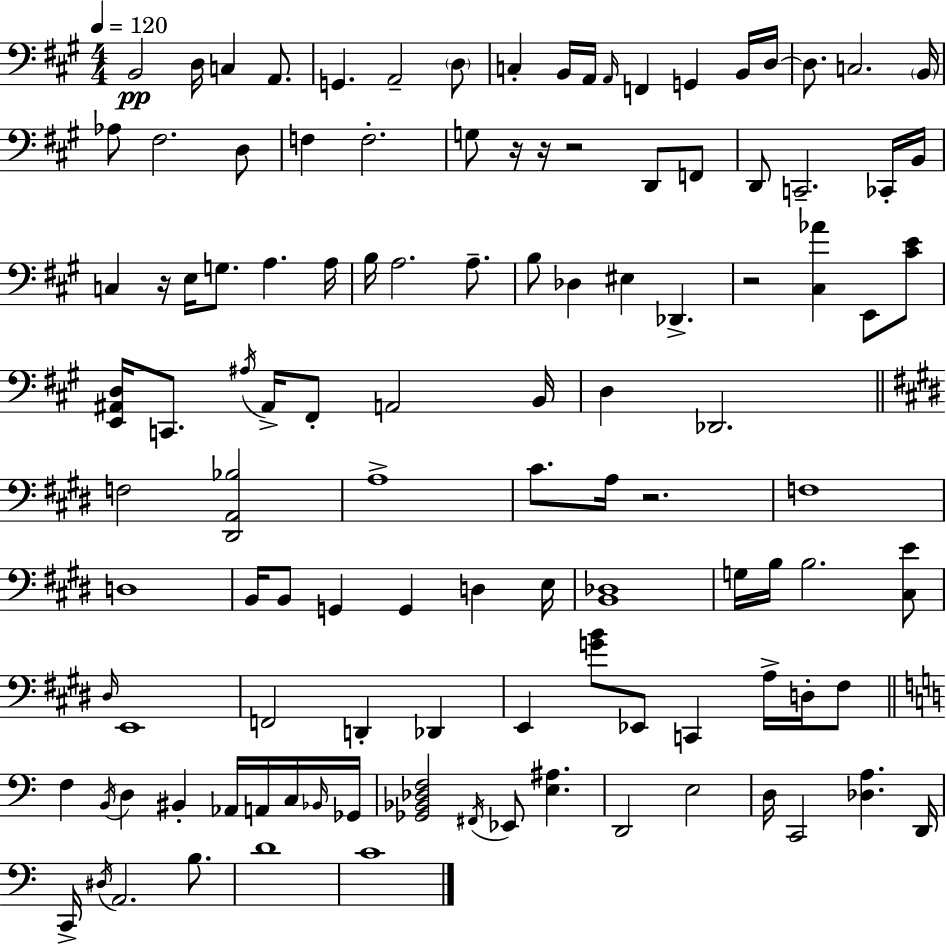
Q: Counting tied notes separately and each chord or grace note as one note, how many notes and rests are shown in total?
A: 115